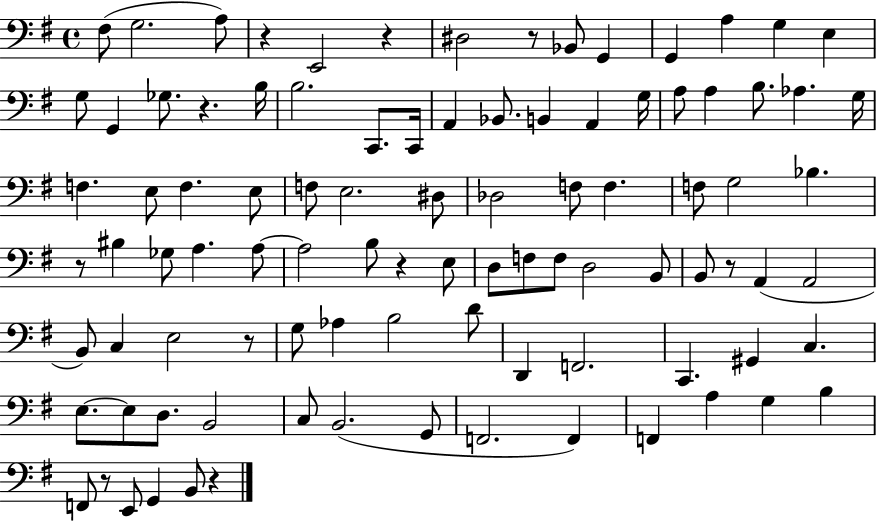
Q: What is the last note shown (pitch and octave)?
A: B2